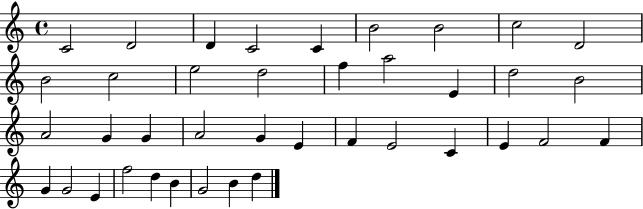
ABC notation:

X:1
T:
M:C
L:1/8
K:C
C4 D4 | D2 C4 C2 | B4 B4 | c4 D4 |
B4 c4 | e4 d4 | f2 a4 E2 | d4 B4 |
A4 G2 G2 | A4 G2 E2 | F2 E4 C2 | E2 F4 F2 |
G2 G4 E2 | f4 d2 B2 | G4 B2 d2 |]